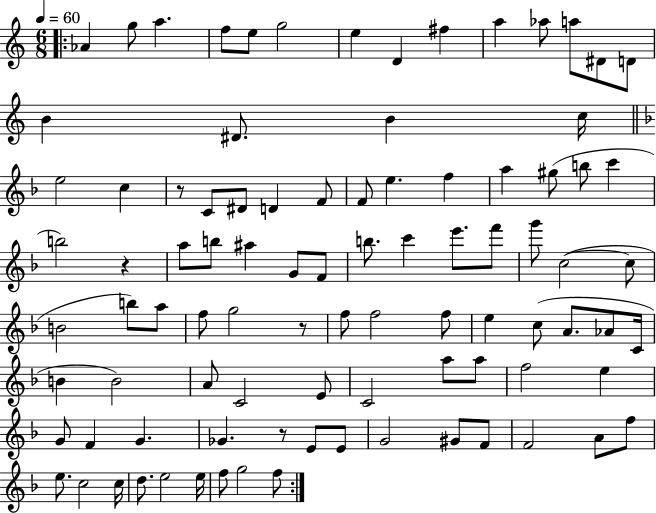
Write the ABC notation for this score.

X:1
T:
M:6/8
L:1/8
Q:1/4=60
K:C
|: _A2 g =a3 | f e g4 | e2 D2 ^f2 | a2 _a =a ^D =D |
B2 ^D3/2 B2 c/2 ||
K:Dm
e4 c2 | z C ^D =D2 F | F e3 f2 | a2 (^g =b c'2 |
=b4) z2 | a =b ^a2 G F | =b3/2 c'2 e'3/2 f' | g' (c4- c |
=B4 =b) a | f g4 z | f f4 f | e2 (c A3/2 _A C/2 |
=B2 =B4) | A C4 E | C4 a a | f4 e2 |
G F2 G3 | _G3 z E E | G4 ^G F | F4 A f |
e3/2 c4 c/2 | d3/2 e4 e/2 | f g4 f :|